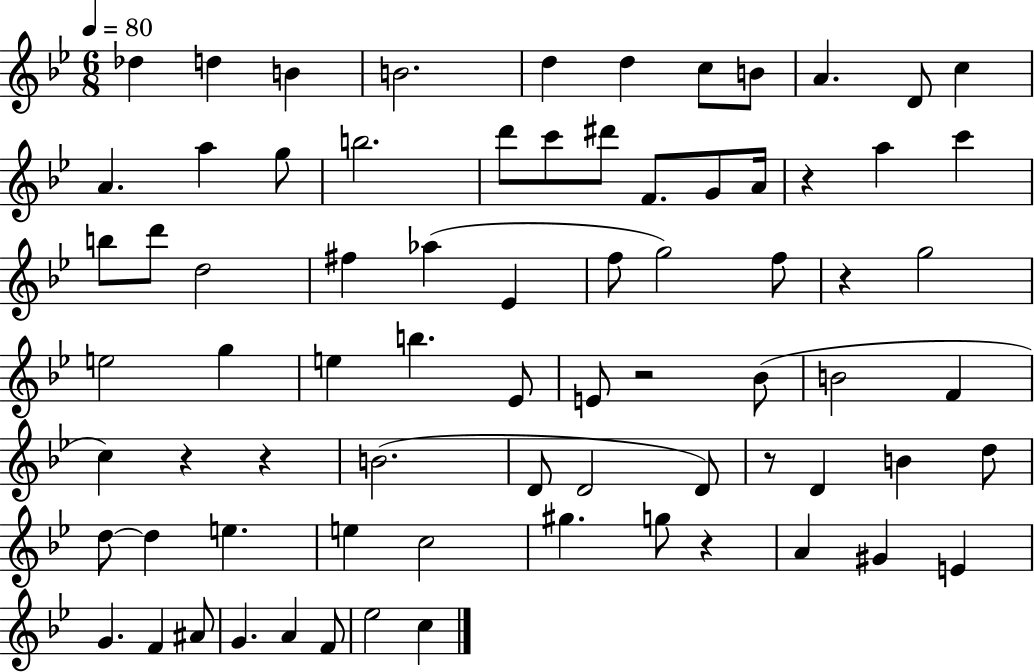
Db5/q D5/q B4/q B4/h. D5/q D5/q C5/e B4/e A4/q. D4/e C5/q A4/q. A5/q G5/e B5/h. D6/e C6/e D#6/e F4/e. G4/e A4/s R/q A5/q C6/q B5/e D6/e D5/h F#5/q Ab5/q Eb4/q F5/e G5/h F5/e R/q G5/h E5/h G5/q E5/q B5/q. Eb4/e E4/e R/h Bb4/e B4/h F4/q C5/q R/q R/q B4/h. D4/e D4/h D4/e R/e D4/q B4/q D5/e D5/e D5/q E5/q. E5/q C5/h G#5/q. G5/e R/q A4/q G#4/q E4/q G4/q. F4/q A#4/e G4/q. A4/q F4/e Eb5/h C5/q